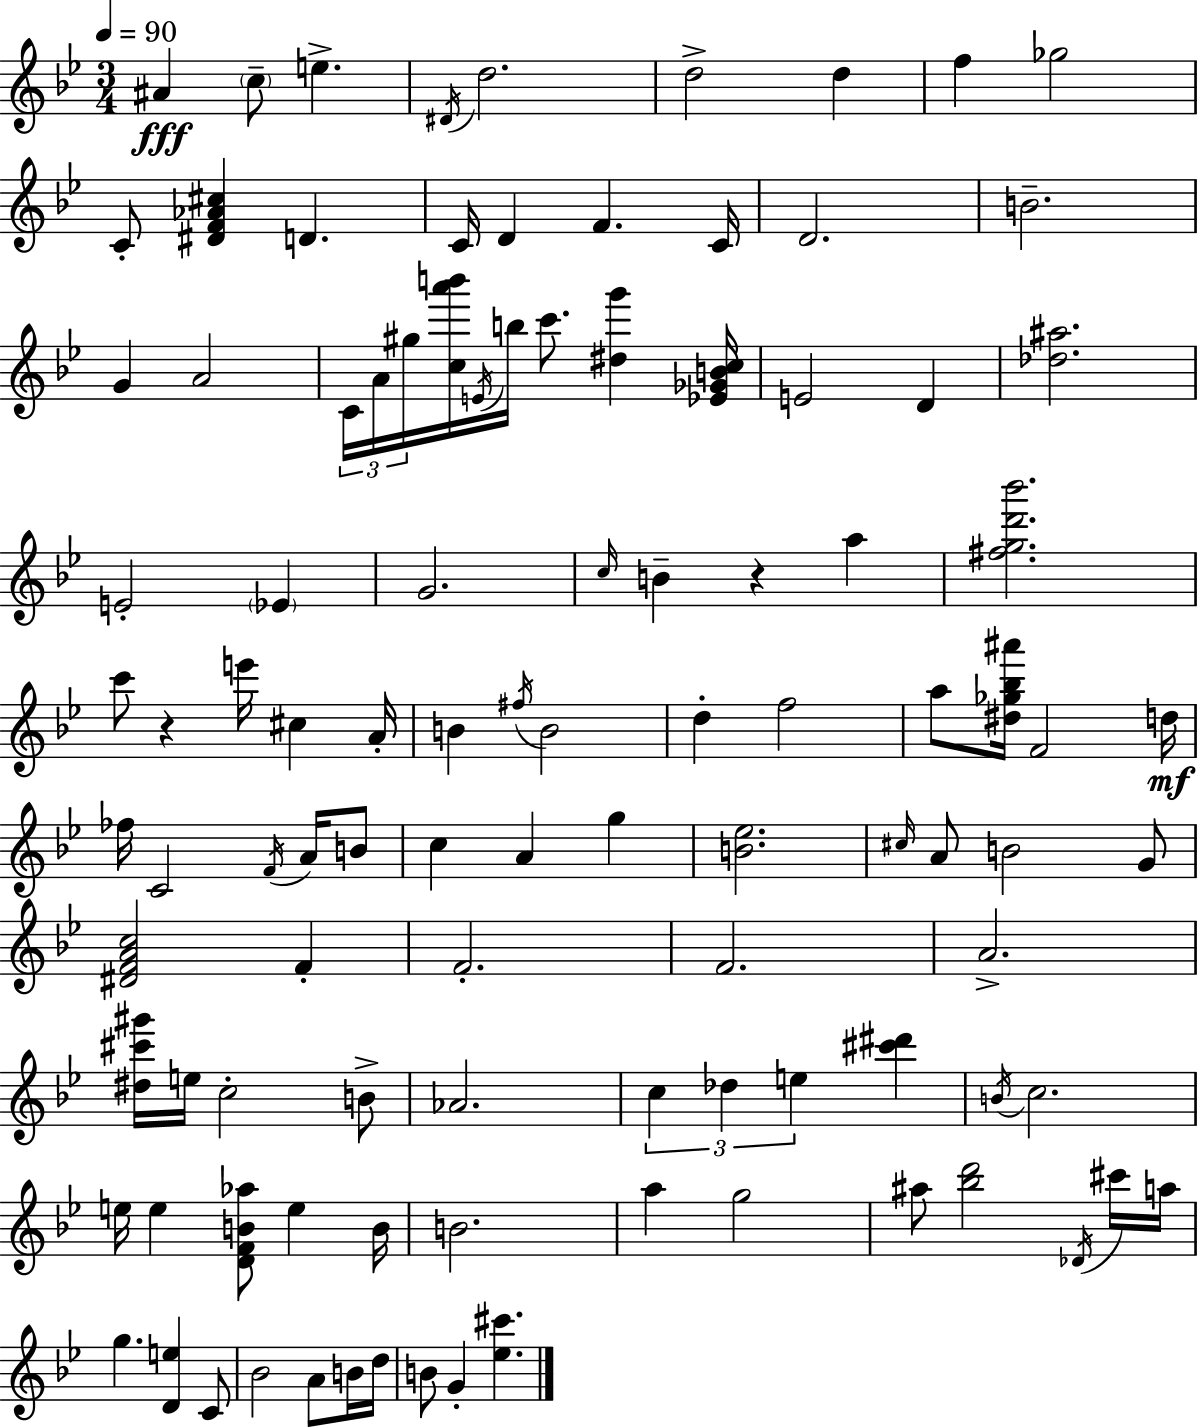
{
  \clef treble
  \numericTimeSignature
  \time 3/4
  \key bes \major
  \tempo 4 = 90
  ais'4\fff \parenthesize c''8-- e''4.-> | \acciaccatura { dis'16 } d''2. | d''2-> d''4 | f''4 ges''2 | \break c'8-. <dis' f' aes' cis''>4 d'4. | c'16 d'4 f'4. c'16 | d'2. | b'2.-- | \break g'4 a'2 | \tuplet 3/2 { c'16 a'16 gis''16 } <c'' a''' b'''>16 \acciaccatura { e'16 } b''16 c'''8. <dis'' g'''>4 <ees' ges' b' c''>16 | e'2 d'4 | <des'' ais''>2. | \break e'2-. \parenthesize ees'4 | g'2. | \grace { c''16 } b'4-- r4 a''4 | <fis'' g'' d''' bes'''>2. | \break c'''8 r4 e'''16 cis''4 a'16-. | b'4 \acciaccatura { fis''16 } b'2 | d''4-. f''2 | a''8 <dis'' ges'' bes'' ais'''>16 f'2 d''16\mf | \break fes''16 c'2 \acciaccatura { f'16 } a'16 b'8 | c''4 a'4 g''4 | <b' ees''>2. | \grace { cis''16 } a'8 b'2 g'8 | \break <dis' f' a' c''>2 f'4-. | f'2.-. | f'2. | a'2.-> | \break <dis'' cis''' gis'''>16 e''16 c''2-. b'8-> | aes'2. | \tuplet 3/2 { c''4 des''4 e''4 } <cis''' dis'''>4 | \acciaccatura { b'16 } c''2. | \break e''16 e''4 <d' f' b' aes''>8 e''4 b'16 | b'2. | a''4 g''2 | ais''8 <bes'' d'''>2 \acciaccatura { des'16 } cis'''16 a''16 | \break g''4. <d' e''>4 c'8 | bes'2 a'8 b'16 d''16 | b'8 g'4-. <ees'' cis'''>4. | \bar "|."
}